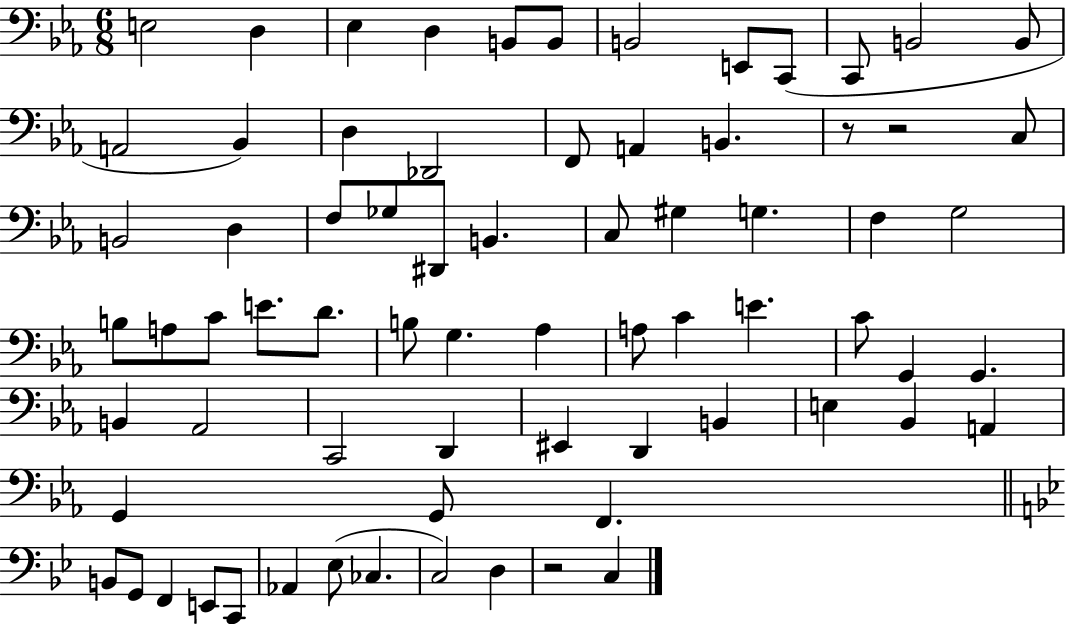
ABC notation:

X:1
T:
M:6/8
L:1/8
K:Eb clef=bass
=E,4 D,2 | E,2 D,2 =B,, =B,, | =B,,4 =E,, (C,, | C,, =B,,4 =B,, |
=A,,4 B,,2) | D,2 _D,,4 | F,, =A,,2 =B,,3 | z z4 C, |
=B,,4 D,2 | F, _G, ^D,, =B,,3 | C, ^G,2 =G,3 | F,2 G,4 |
=B, =A, C =E3/2 D3/2 | =B, G,3 A,2 | =A, C2 =E3 | C G,,2 G,,3 |
=B,,2 A,,4 | C,,4 D,,2 | ^E,,2 D,,2 =B,,2 | =E,2 B,,2 =A,,2 |
G,,2 G,, F,,3 ||
K:Bb clef=bass
=B,, G,, F,,2 =E,, C,, | _A,,2 (E, _C,3 | C,4) D,2 | z4 C,2 |]